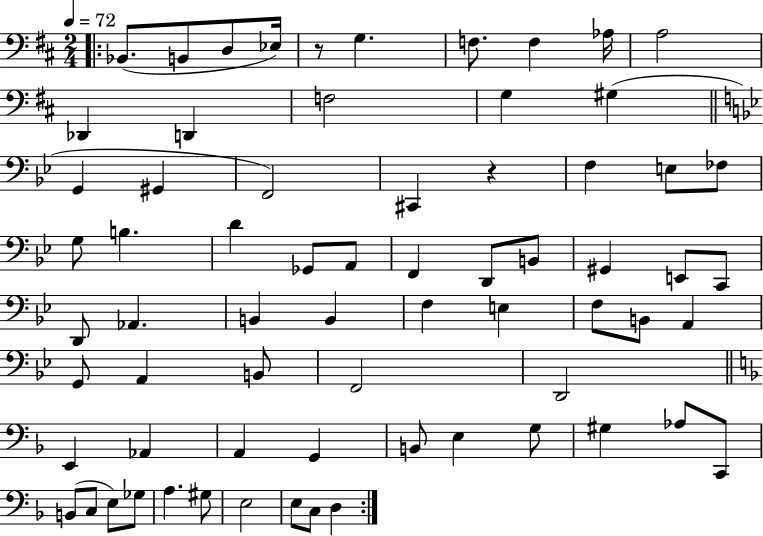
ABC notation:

X:1
T:
M:2/4
L:1/8
Q:1/4=72
K:D clef=bass
|: (_B,,3/2 =B,, D, _E,/2) | z G,3 | =F,3/2 =F,2 _A,/2 | A,4 |
_D,,2 =D,,2 | =F,4 | G,2 (^G,2 ||
K:Bb clef=bass
G,,2 ^G,,2 | F,,4) | ^C,,2 z2 | F,2 =E, _F, |
G, =B,3 | D2 _G,, A,, | F,,2 D,, =B,, | ^G,,2 =E,, C,, |
D,, _A,,3 | =B,,2 =B,,2 | F,2 =E,2 | F, =B,, A,,2 |
G,, A,,2 =B,, | F,,4 | D,,4 ||
K:Dm clef=bass
E,,2 _A,,2 | A,,2 G,,2 | =B,, E,2 G, | ^G,2 _A, C,, |
(=B,, C, E,) _G, | A,3 ^G, | E,4 | E, C, D,2 :|